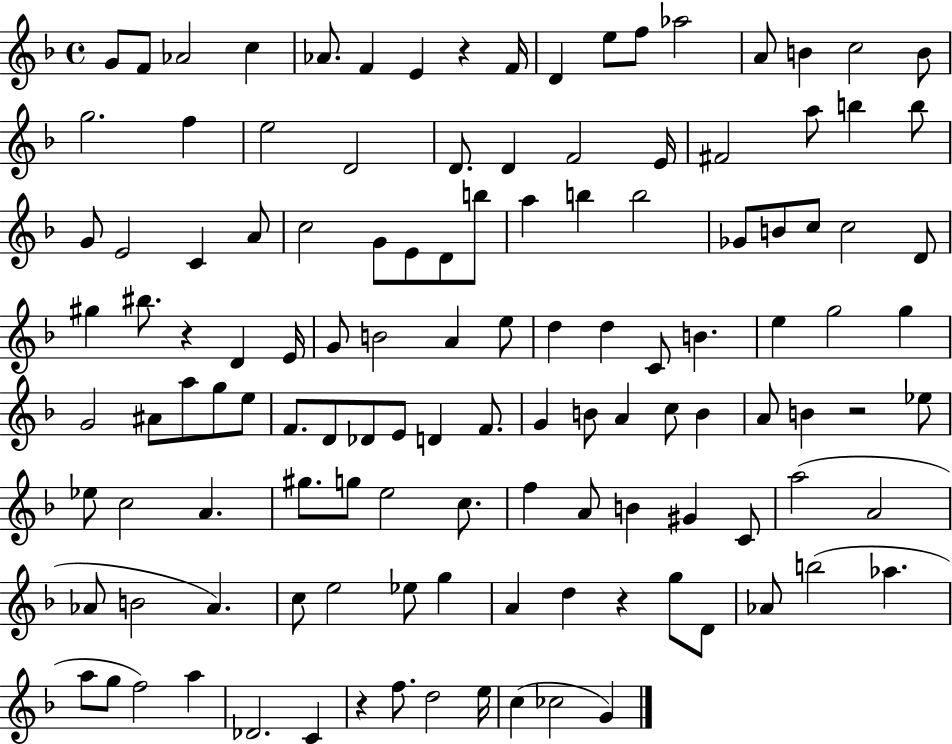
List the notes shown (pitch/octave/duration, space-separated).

G4/e F4/e Ab4/h C5/q Ab4/e. F4/q E4/q R/q F4/s D4/q E5/e F5/e Ab5/h A4/e B4/q C5/h B4/e G5/h. F5/q E5/h D4/h D4/e. D4/q F4/h E4/s F#4/h A5/e B5/q B5/e G4/e E4/h C4/q A4/e C5/h G4/e E4/e D4/e B5/e A5/q B5/q B5/h Gb4/e B4/e C5/e C5/h D4/e G#5/q B#5/e. R/q D4/q E4/s G4/e B4/h A4/q E5/e D5/q D5/q C4/e B4/q. E5/q G5/h G5/q G4/h A#4/e A5/e G5/e E5/e F4/e. D4/e Db4/e E4/e D4/q F4/e. G4/q B4/e A4/q C5/e B4/q A4/e B4/q R/h Eb5/e Eb5/e C5/h A4/q. G#5/e. G5/e E5/h C5/e. F5/q A4/e B4/q G#4/q C4/e A5/h A4/h Ab4/e B4/h Ab4/q. C5/e E5/h Eb5/e G5/q A4/q D5/q R/q G5/e D4/e Ab4/e B5/h Ab5/q. A5/e G5/e F5/h A5/q Db4/h. C4/q R/q F5/e. D5/h E5/s C5/q Cb5/h G4/q